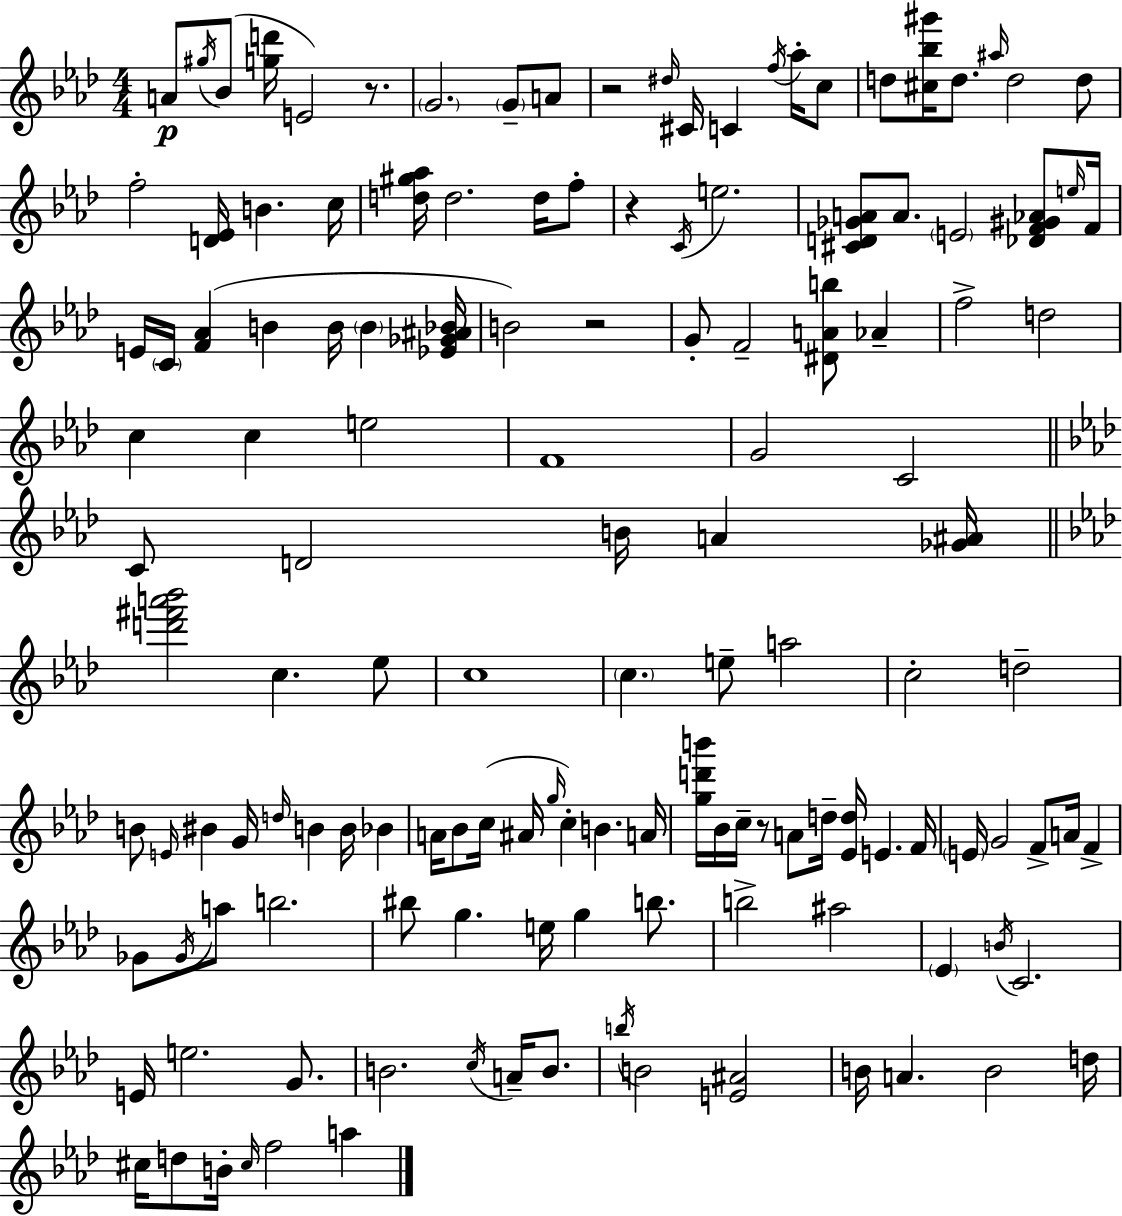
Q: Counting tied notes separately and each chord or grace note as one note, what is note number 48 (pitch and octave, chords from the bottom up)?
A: Ab4